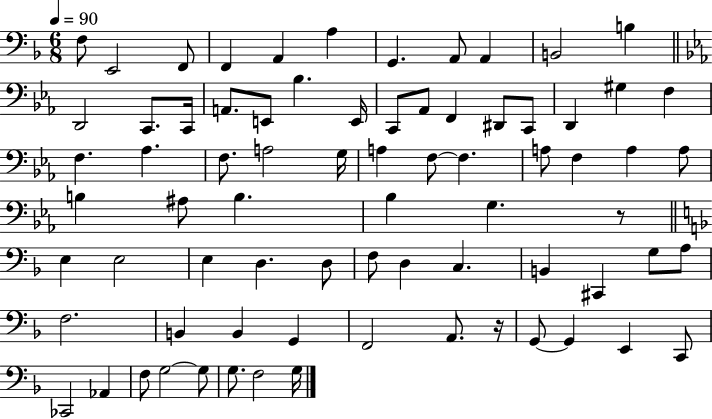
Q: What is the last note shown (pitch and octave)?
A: G3